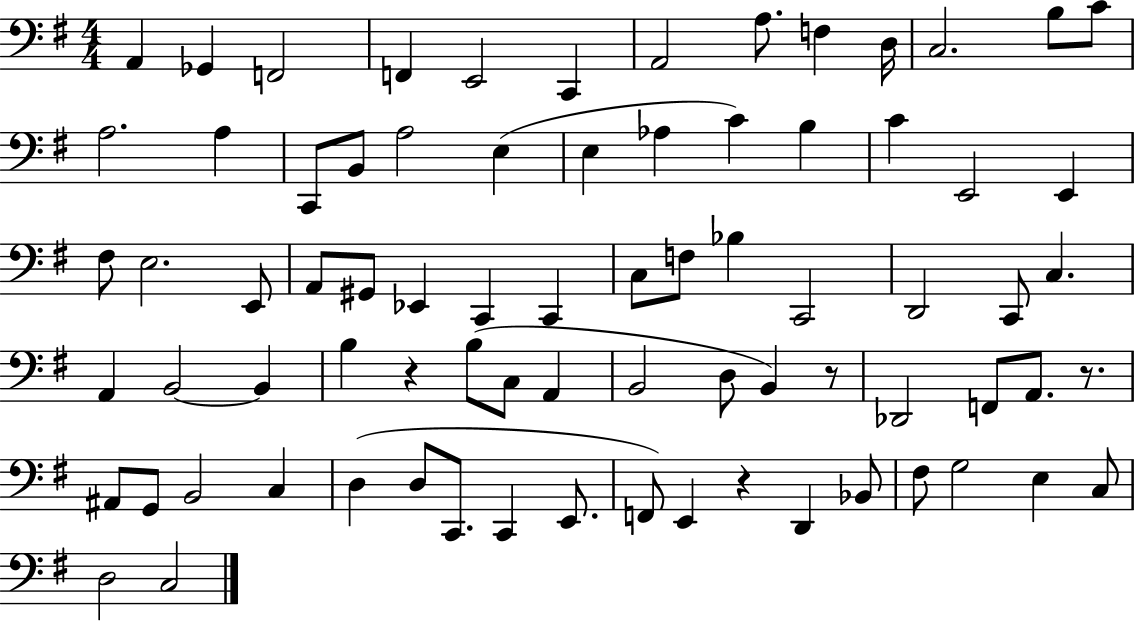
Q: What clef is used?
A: bass